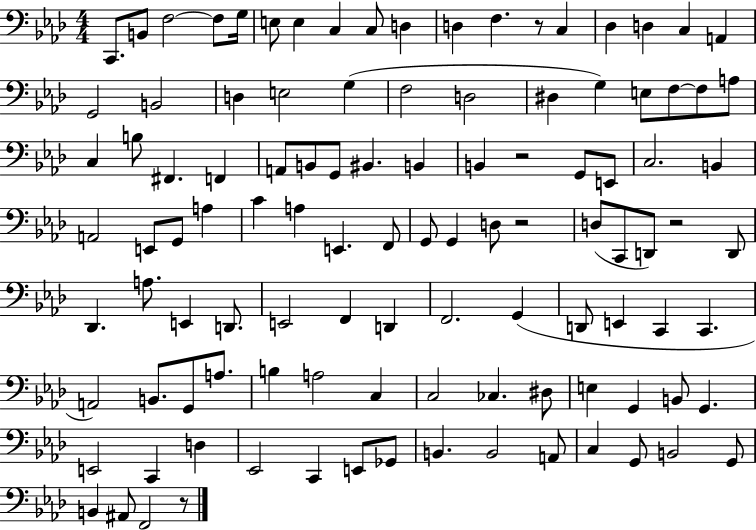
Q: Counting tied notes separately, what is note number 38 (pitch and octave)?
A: B#2